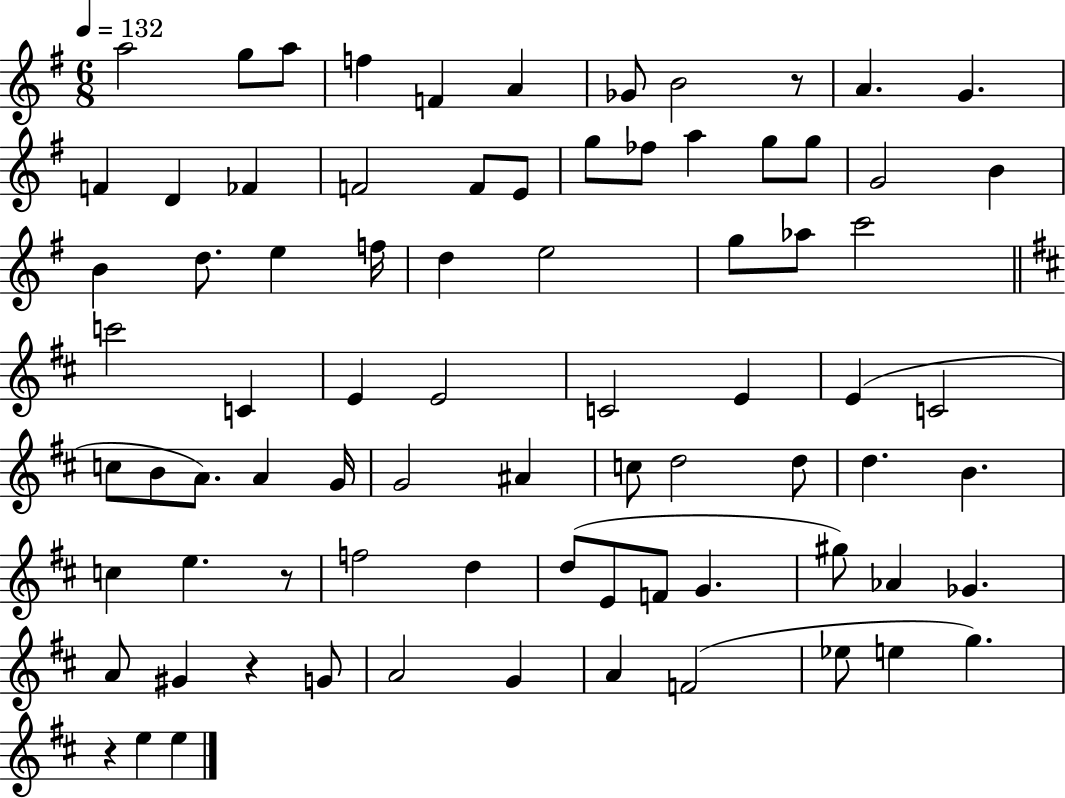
X:1
T:
M:6/8
L:1/8
Q:1/4=132
K:G
a4 g a | =f2 =F2 A2 | _G B4 z | A3 G3 |
=F2 D2 _F2 | =F4 =F E | g _f a2 g g | G4 B2 |
B2 d3/2 e2 =f/2 | d2 e4 | g _a c'4 ||
K:D
=c'4 =C2 | E2 E4 | =C4 E2 | (E2 =C4 |
=c B A3/2) A2 G/2 | G4 ^A2 | =c d4 d | d3 B3 |
=c2 e3 z | =f4 d2 | (d E =F G3 | ^g) _A2 _G3 |
A ^G2 z2 =G | A4 G2 | A2 (=F4 | _e =e2 g3) |
z2 e2 e2 |]